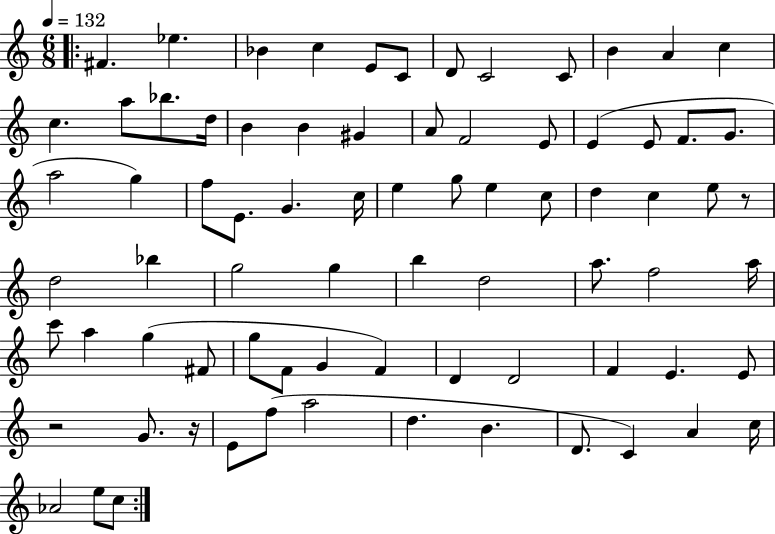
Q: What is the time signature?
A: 6/8